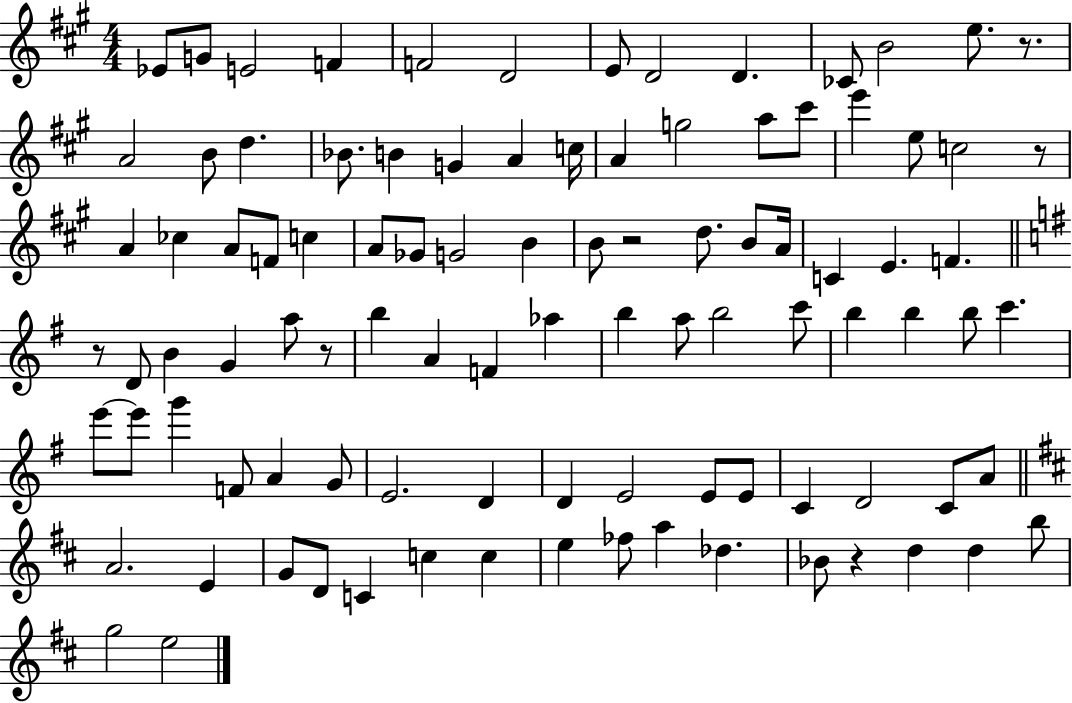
Eb4/e G4/e E4/h F4/q F4/h D4/h E4/e D4/h D4/q. Cb4/e B4/h E5/e. R/e. A4/h B4/e D5/q. Bb4/e. B4/q G4/q A4/q C5/s A4/q G5/h A5/e C#6/e E6/q E5/e C5/h R/e A4/q Cb5/q A4/e F4/e C5/q A4/e Gb4/e G4/h B4/q B4/e R/h D5/e. B4/e A4/s C4/q E4/q. F4/q. R/e D4/e B4/q G4/q A5/e R/e B5/q A4/q F4/q Ab5/q B5/q A5/e B5/h C6/e B5/q B5/q B5/e C6/q. E6/e E6/e G6/q F4/e A4/q G4/e E4/h. D4/q D4/q E4/h E4/e E4/e C4/q D4/h C4/e A4/e A4/h. E4/q G4/e D4/e C4/q C5/q C5/q E5/q Fb5/e A5/q Db5/q. Bb4/e R/q D5/q D5/q B5/e G5/h E5/h